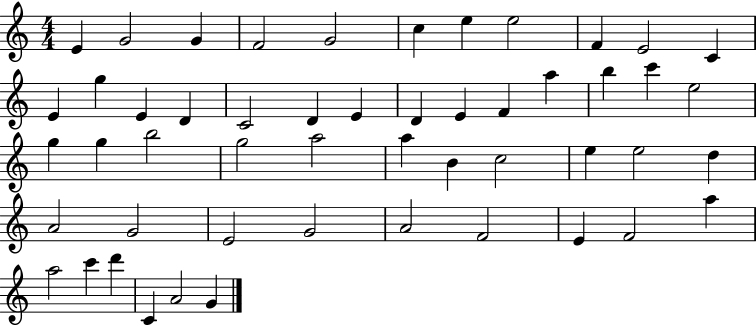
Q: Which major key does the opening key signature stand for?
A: C major